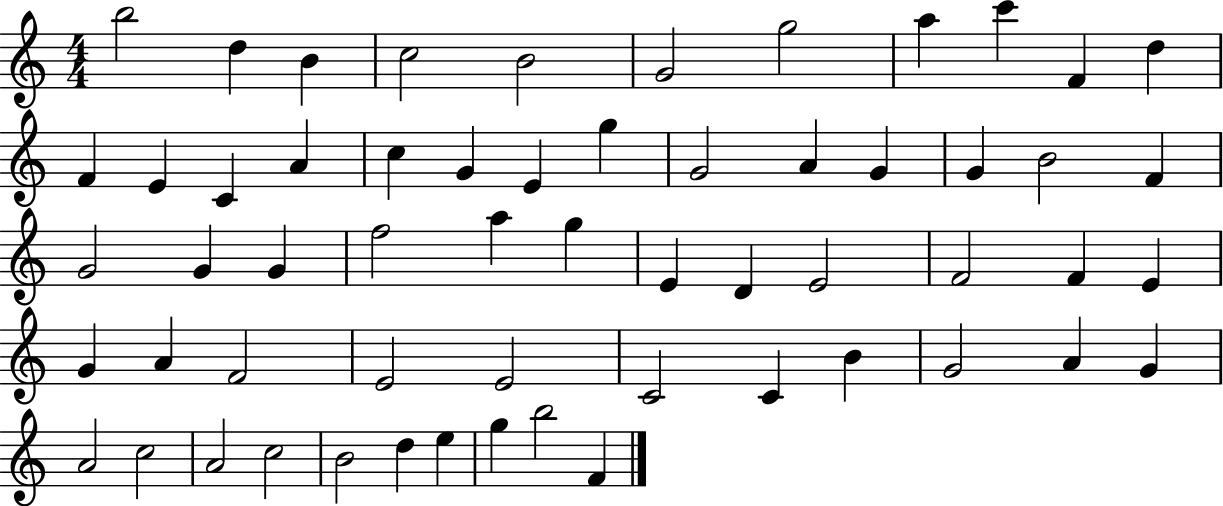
{
  \clef treble
  \numericTimeSignature
  \time 4/4
  \key c \major
  b''2 d''4 b'4 | c''2 b'2 | g'2 g''2 | a''4 c'''4 f'4 d''4 | \break f'4 e'4 c'4 a'4 | c''4 g'4 e'4 g''4 | g'2 a'4 g'4 | g'4 b'2 f'4 | \break g'2 g'4 g'4 | f''2 a''4 g''4 | e'4 d'4 e'2 | f'2 f'4 e'4 | \break g'4 a'4 f'2 | e'2 e'2 | c'2 c'4 b'4 | g'2 a'4 g'4 | \break a'2 c''2 | a'2 c''2 | b'2 d''4 e''4 | g''4 b''2 f'4 | \break \bar "|."
}